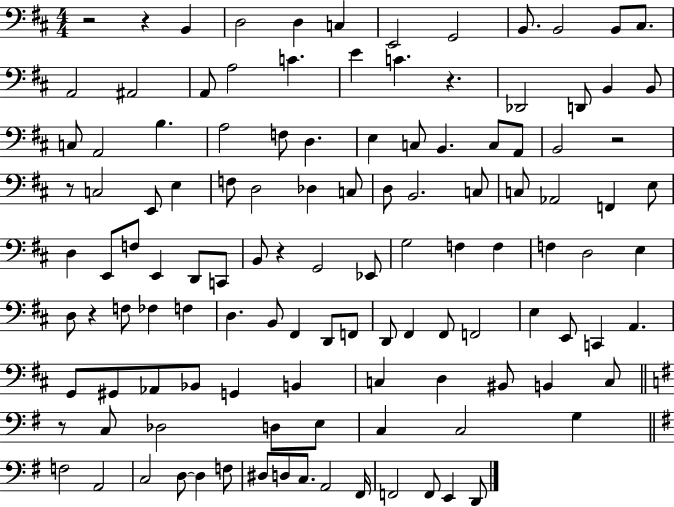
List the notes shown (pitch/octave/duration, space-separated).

R/h R/q B2/q D3/h D3/q C3/q E2/h G2/h B2/e. B2/h B2/e C#3/e. A2/h A#2/h A2/e A3/h C4/q. E4/q C4/q. R/q. Db2/h D2/e B2/q B2/e C3/e A2/h B3/q. A3/h F3/e D3/q. E3/q C3/e B2/q. C3/e A2/e B2/h R/h R/e C3/h E2/e E3/q F3/e D3/h Db3/q C3/e D3/e B2/h. C3/e C3/e Ab2/h F2/q E3/e D3/q E2/e F3/e E2/q D2/e C2/e B2/e R/q G2/h Eb2/e G3/h F3/q F3/q F3/q D3/h E3/q D3/e R/q F3/e Fb3/q F3/q D3/q. B2/e F#2/q D2/e F2/e D2/e F#2/q F#2/e F2/h E3/q E2/e C2/q A2/q. G2/e G#2/e Ab2/e Bb2/e G2/q B2/q C3/q D3/q B#2/e B2/q C3/e R/e C3/e Db3/h D3/e E3/e C3/q C3/h G3/q F3/h A2/h C3/h D3/e D3/q F3/e D#3/e D3/e C3/e. A2/h F#2/s F2/h F2/e E2/q D2/e